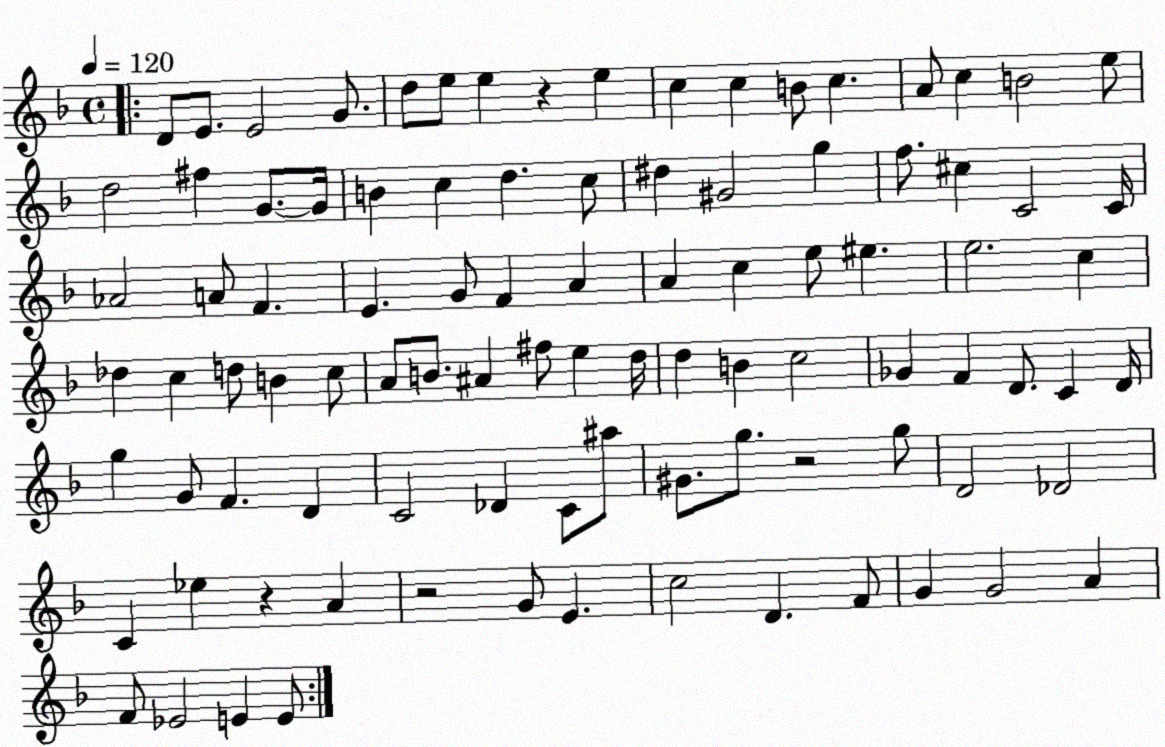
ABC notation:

X:1
T:
M:C
L:1/8
Q:1/4=120
K:F
|: D E3/2 E4 G3/2 | d e e2 z2 e2 | c2 c2 =B c3 | A c2 =B4 e |
d4 ^f2 G3/2- G/2 | =B2 c2 d3 c | ^d2 ^G4 =g2 | f3/2 ^c2 =C4 =C/2 |
_A4 =A F3 | E3 G F2 A2 | A2 c2 e ^e3 | e6 c2 |
_d2 c2 =d =B2 c | A =B3/2 ^A2 ^f e2 d/2 | d2 =B2 c4 | _G2 F2 D3/2 C2 D/2 |
g2 G F3 D2 | C4 _D2 C ^a | ^G3/2 =g3/2 z4 =g | D4 _D4 |
C2 _e2 z2 A2 | z4 G E3 | c4 D3 F | G2 G4 A2 |
F _E4 =E2 =E :|